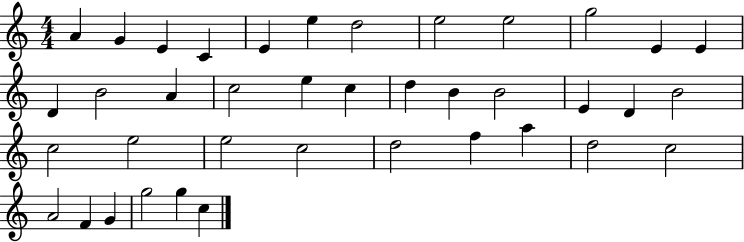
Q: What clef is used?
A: treble